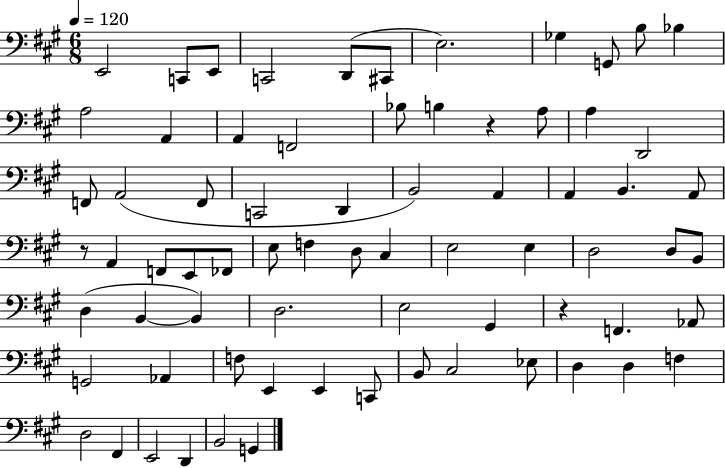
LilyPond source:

{
  \clef bass
  \numericTimeSignature
  \time 6/8
  \key a \major
  \tempo 4 = 120
  e,2 c,8 e,8 | c,2 d,8( cis,8 | e2.) | ges4 g,8 b8 bes4 | \break a2 a,4 | a,4 f,2 | bes8 b4 r4 a8 | a4 d,2 | \break f,8 a,2( f,8 | c,2 d,4 | b,2) a,4 | a,4 b,4. a,8 | \break r8 a,4 f,8 e,8 fes,8 | e8 f4 d8 cis4 | e2 e4 | d2 d8 b,8 | \break d4( b,4~ b,4) | d2. | e2 gis,4 | r4 f,4. aes,8 | \break g,2 aes,4 | f8 e,4 e,4 c,8 | b,8 cis2 ees8 | d4 d4 f4 | \break d2 fis,4 | e,2 d,4 | b,2 g,4 | \bar "|."
}